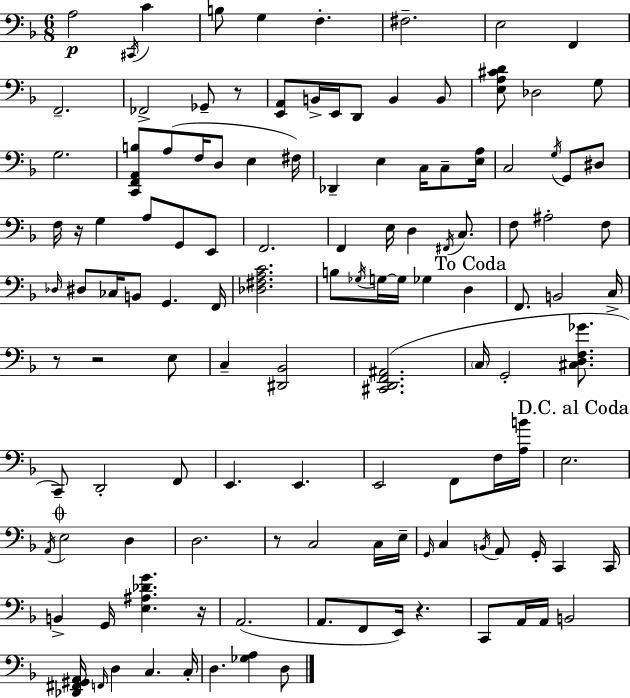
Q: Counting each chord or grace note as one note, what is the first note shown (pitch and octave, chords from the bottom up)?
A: A3